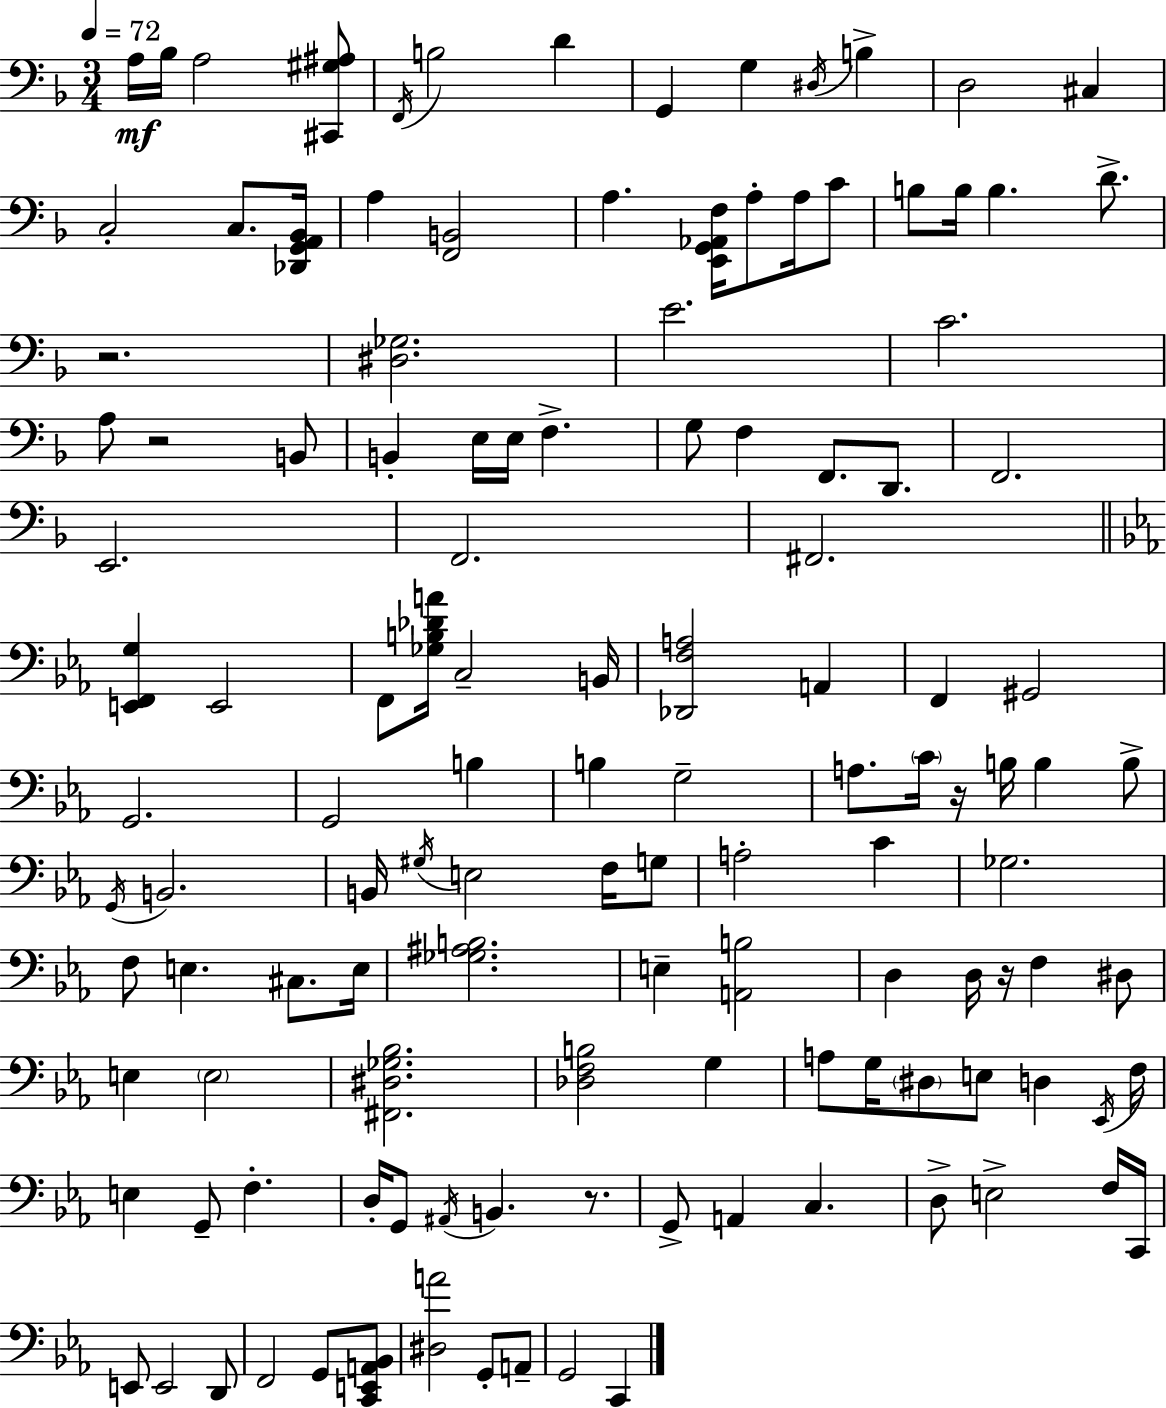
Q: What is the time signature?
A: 3/4